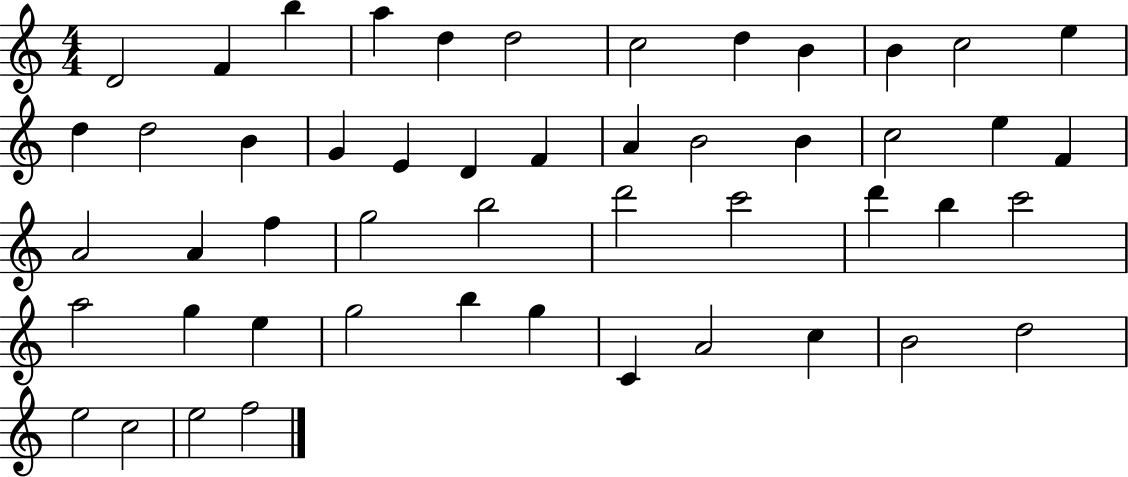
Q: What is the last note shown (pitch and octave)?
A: F5